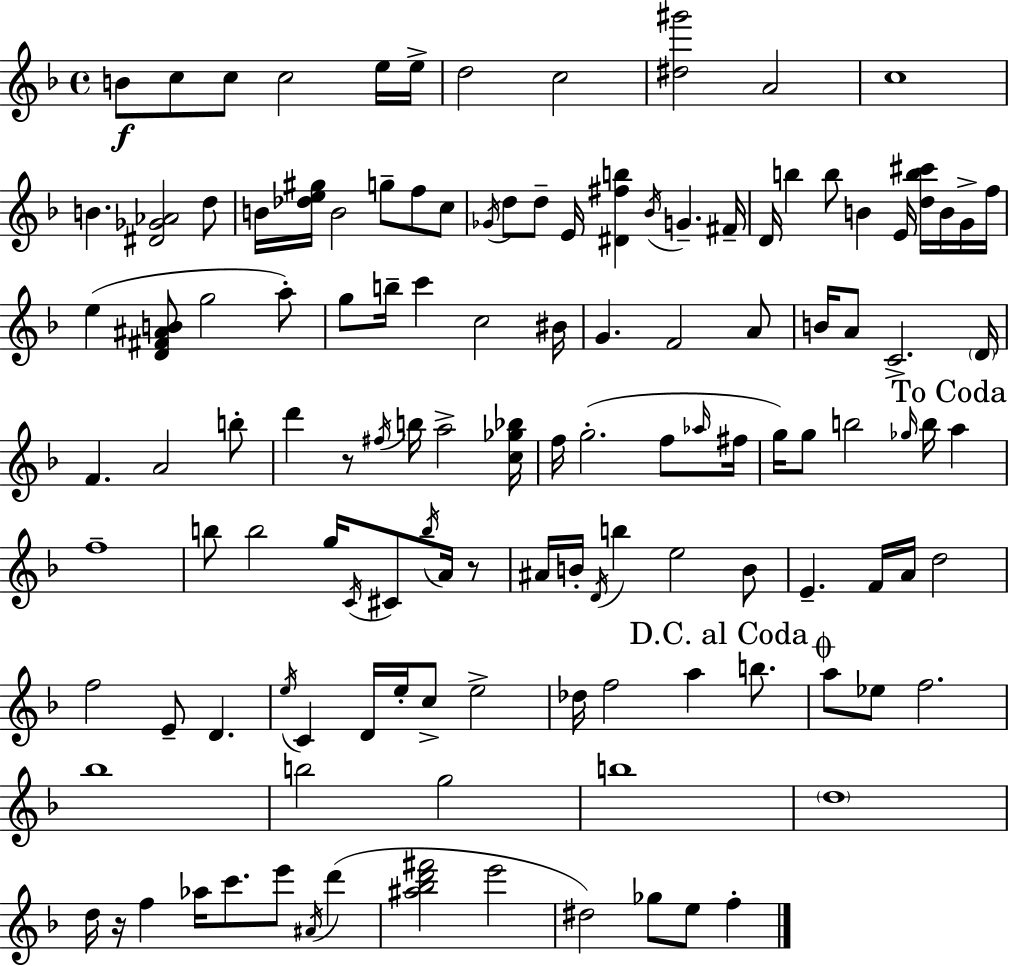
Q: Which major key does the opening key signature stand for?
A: F major